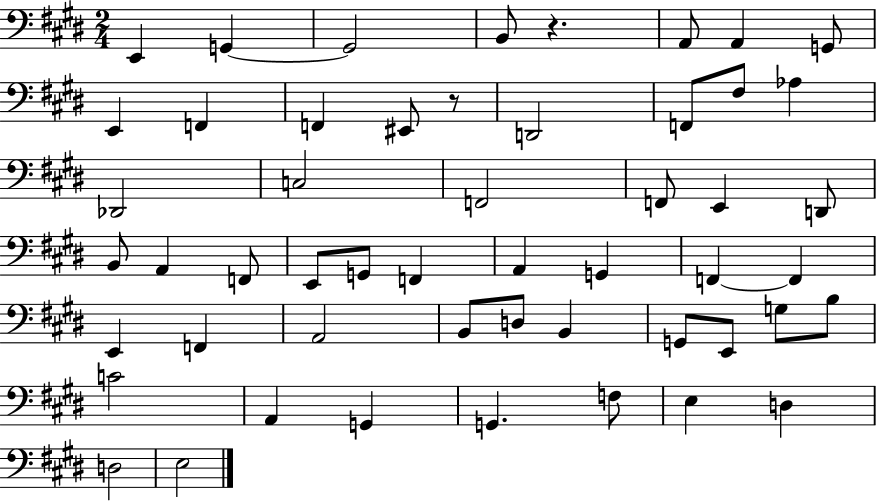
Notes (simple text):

E2/q G2/q G2/h B2/e R/q. A2/e A2/q G2/e E2/q F2/q F2/q E#2/e R/e D2/h F2/e F#3/e Ab3/q Db2/h C3/h F2/h F2/e E2/q D2/e B2/e A2/q F2/e E2/e G2/e F2/q A2/q G2/q F2/q F2/q E2/q F2/q A2/h B2/e D3/e B2/q G2/e E2/e G3/e B3/e C4/h A2/q G2/q G2/q. F3/e E3/q D3/q D3/h E3/h